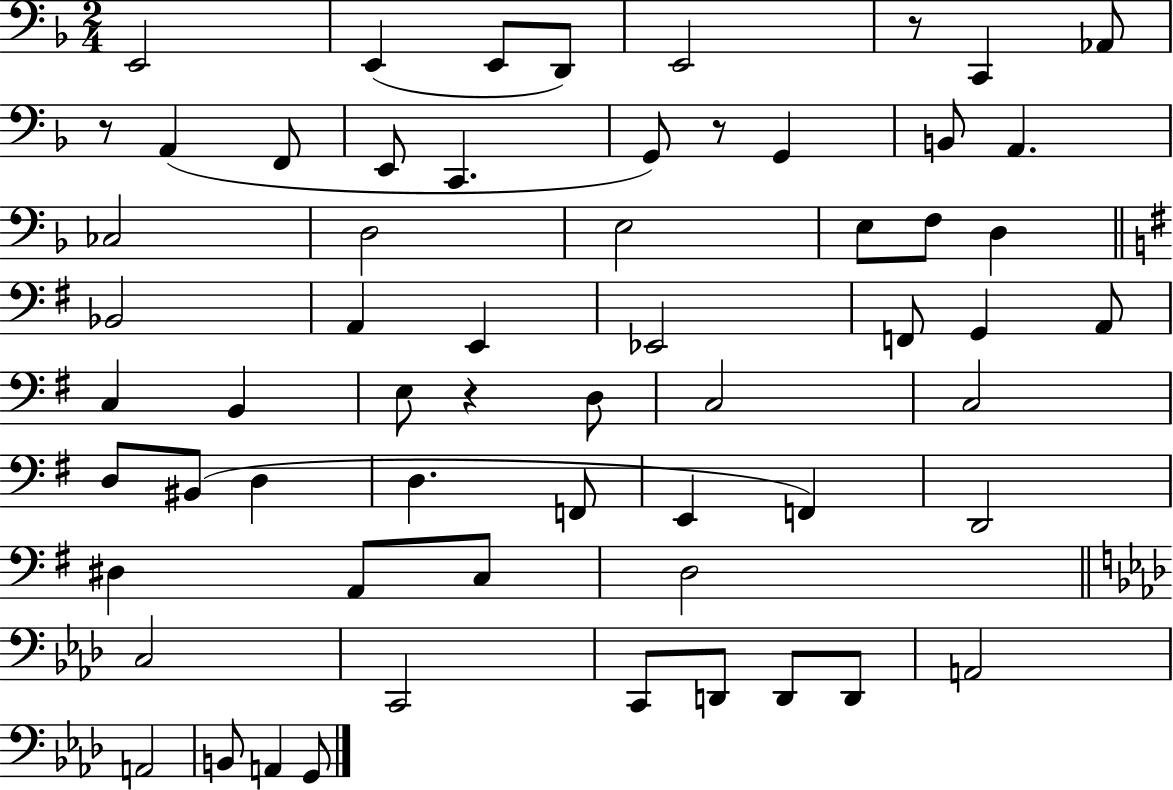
{
  \clef bass
  \numericTimeSignature
  \time 2/4
  \key f \major
  e,2 | e,4( e,8 d,8) | e,2 | r8 c,4 aes,8 | \break r8 a,4( f,8 | e,8 c,4. | g,8) r8 g,4 | b,8 a,4. | \break ces2 | d2 | e2 | e8 f8 d4 | \break \bar "||" \break \key g \major bes,2 | a,4 e,4 | ees,2 | f,8 g,4 a,8 | \break c4 b,4 | e8 r4 d8 | c2 | c2 | \break d8 bis,8( d4 | d4. f,8 | e,4 f,4) | d,2 | \break dis4 a,8 c8 | d2 | \bar "||" \break \key f \minor c2 | c,2 | c,8 d,8 d,8 d,8 | a,2 | \break a,2 | b,8 a,4 g,8 | \bar "|."
}